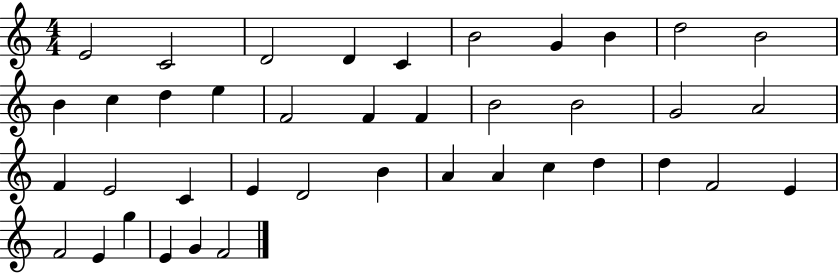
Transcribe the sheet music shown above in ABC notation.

X:1
T:
M:4/4
L:1/8
K:C
E4 C4 | D4 D2 C2 | B4 G2 B2 | d4 B4 |
B2 c2 d2 e2 | F4 F2 F2 | B4 B4 | G4 A4 |
F2 E4 C2 | E2 D4 B2 | A2 A2 c2 d2 | d2 F4 E2 |
F4 E2 g2 | E2 G2 F4 |]